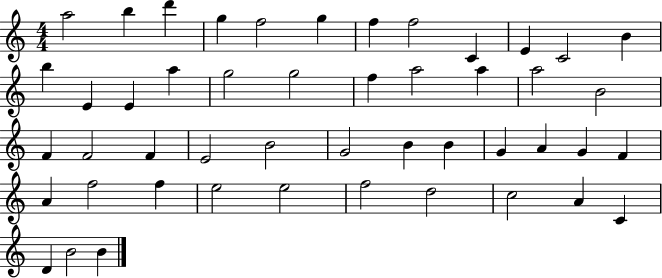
X:1
T:
M:4/4
L:1/8
K:C
a4 b2 d'2 | g2 f4 g2 | f2 f4 C2 | E2 C4 B2 |
b2 E2 E2 a2 | g4 g4 | f2 a4 a2 | a4 B4 |
F2 F4 F2 | E4 B4 | G4 B2 B2 | G2 A2 G2 F2 |
A2 f4 f2 | e4 e4 | f4 d4 | c4 A2 C2 |
D2 B4 B2 |]